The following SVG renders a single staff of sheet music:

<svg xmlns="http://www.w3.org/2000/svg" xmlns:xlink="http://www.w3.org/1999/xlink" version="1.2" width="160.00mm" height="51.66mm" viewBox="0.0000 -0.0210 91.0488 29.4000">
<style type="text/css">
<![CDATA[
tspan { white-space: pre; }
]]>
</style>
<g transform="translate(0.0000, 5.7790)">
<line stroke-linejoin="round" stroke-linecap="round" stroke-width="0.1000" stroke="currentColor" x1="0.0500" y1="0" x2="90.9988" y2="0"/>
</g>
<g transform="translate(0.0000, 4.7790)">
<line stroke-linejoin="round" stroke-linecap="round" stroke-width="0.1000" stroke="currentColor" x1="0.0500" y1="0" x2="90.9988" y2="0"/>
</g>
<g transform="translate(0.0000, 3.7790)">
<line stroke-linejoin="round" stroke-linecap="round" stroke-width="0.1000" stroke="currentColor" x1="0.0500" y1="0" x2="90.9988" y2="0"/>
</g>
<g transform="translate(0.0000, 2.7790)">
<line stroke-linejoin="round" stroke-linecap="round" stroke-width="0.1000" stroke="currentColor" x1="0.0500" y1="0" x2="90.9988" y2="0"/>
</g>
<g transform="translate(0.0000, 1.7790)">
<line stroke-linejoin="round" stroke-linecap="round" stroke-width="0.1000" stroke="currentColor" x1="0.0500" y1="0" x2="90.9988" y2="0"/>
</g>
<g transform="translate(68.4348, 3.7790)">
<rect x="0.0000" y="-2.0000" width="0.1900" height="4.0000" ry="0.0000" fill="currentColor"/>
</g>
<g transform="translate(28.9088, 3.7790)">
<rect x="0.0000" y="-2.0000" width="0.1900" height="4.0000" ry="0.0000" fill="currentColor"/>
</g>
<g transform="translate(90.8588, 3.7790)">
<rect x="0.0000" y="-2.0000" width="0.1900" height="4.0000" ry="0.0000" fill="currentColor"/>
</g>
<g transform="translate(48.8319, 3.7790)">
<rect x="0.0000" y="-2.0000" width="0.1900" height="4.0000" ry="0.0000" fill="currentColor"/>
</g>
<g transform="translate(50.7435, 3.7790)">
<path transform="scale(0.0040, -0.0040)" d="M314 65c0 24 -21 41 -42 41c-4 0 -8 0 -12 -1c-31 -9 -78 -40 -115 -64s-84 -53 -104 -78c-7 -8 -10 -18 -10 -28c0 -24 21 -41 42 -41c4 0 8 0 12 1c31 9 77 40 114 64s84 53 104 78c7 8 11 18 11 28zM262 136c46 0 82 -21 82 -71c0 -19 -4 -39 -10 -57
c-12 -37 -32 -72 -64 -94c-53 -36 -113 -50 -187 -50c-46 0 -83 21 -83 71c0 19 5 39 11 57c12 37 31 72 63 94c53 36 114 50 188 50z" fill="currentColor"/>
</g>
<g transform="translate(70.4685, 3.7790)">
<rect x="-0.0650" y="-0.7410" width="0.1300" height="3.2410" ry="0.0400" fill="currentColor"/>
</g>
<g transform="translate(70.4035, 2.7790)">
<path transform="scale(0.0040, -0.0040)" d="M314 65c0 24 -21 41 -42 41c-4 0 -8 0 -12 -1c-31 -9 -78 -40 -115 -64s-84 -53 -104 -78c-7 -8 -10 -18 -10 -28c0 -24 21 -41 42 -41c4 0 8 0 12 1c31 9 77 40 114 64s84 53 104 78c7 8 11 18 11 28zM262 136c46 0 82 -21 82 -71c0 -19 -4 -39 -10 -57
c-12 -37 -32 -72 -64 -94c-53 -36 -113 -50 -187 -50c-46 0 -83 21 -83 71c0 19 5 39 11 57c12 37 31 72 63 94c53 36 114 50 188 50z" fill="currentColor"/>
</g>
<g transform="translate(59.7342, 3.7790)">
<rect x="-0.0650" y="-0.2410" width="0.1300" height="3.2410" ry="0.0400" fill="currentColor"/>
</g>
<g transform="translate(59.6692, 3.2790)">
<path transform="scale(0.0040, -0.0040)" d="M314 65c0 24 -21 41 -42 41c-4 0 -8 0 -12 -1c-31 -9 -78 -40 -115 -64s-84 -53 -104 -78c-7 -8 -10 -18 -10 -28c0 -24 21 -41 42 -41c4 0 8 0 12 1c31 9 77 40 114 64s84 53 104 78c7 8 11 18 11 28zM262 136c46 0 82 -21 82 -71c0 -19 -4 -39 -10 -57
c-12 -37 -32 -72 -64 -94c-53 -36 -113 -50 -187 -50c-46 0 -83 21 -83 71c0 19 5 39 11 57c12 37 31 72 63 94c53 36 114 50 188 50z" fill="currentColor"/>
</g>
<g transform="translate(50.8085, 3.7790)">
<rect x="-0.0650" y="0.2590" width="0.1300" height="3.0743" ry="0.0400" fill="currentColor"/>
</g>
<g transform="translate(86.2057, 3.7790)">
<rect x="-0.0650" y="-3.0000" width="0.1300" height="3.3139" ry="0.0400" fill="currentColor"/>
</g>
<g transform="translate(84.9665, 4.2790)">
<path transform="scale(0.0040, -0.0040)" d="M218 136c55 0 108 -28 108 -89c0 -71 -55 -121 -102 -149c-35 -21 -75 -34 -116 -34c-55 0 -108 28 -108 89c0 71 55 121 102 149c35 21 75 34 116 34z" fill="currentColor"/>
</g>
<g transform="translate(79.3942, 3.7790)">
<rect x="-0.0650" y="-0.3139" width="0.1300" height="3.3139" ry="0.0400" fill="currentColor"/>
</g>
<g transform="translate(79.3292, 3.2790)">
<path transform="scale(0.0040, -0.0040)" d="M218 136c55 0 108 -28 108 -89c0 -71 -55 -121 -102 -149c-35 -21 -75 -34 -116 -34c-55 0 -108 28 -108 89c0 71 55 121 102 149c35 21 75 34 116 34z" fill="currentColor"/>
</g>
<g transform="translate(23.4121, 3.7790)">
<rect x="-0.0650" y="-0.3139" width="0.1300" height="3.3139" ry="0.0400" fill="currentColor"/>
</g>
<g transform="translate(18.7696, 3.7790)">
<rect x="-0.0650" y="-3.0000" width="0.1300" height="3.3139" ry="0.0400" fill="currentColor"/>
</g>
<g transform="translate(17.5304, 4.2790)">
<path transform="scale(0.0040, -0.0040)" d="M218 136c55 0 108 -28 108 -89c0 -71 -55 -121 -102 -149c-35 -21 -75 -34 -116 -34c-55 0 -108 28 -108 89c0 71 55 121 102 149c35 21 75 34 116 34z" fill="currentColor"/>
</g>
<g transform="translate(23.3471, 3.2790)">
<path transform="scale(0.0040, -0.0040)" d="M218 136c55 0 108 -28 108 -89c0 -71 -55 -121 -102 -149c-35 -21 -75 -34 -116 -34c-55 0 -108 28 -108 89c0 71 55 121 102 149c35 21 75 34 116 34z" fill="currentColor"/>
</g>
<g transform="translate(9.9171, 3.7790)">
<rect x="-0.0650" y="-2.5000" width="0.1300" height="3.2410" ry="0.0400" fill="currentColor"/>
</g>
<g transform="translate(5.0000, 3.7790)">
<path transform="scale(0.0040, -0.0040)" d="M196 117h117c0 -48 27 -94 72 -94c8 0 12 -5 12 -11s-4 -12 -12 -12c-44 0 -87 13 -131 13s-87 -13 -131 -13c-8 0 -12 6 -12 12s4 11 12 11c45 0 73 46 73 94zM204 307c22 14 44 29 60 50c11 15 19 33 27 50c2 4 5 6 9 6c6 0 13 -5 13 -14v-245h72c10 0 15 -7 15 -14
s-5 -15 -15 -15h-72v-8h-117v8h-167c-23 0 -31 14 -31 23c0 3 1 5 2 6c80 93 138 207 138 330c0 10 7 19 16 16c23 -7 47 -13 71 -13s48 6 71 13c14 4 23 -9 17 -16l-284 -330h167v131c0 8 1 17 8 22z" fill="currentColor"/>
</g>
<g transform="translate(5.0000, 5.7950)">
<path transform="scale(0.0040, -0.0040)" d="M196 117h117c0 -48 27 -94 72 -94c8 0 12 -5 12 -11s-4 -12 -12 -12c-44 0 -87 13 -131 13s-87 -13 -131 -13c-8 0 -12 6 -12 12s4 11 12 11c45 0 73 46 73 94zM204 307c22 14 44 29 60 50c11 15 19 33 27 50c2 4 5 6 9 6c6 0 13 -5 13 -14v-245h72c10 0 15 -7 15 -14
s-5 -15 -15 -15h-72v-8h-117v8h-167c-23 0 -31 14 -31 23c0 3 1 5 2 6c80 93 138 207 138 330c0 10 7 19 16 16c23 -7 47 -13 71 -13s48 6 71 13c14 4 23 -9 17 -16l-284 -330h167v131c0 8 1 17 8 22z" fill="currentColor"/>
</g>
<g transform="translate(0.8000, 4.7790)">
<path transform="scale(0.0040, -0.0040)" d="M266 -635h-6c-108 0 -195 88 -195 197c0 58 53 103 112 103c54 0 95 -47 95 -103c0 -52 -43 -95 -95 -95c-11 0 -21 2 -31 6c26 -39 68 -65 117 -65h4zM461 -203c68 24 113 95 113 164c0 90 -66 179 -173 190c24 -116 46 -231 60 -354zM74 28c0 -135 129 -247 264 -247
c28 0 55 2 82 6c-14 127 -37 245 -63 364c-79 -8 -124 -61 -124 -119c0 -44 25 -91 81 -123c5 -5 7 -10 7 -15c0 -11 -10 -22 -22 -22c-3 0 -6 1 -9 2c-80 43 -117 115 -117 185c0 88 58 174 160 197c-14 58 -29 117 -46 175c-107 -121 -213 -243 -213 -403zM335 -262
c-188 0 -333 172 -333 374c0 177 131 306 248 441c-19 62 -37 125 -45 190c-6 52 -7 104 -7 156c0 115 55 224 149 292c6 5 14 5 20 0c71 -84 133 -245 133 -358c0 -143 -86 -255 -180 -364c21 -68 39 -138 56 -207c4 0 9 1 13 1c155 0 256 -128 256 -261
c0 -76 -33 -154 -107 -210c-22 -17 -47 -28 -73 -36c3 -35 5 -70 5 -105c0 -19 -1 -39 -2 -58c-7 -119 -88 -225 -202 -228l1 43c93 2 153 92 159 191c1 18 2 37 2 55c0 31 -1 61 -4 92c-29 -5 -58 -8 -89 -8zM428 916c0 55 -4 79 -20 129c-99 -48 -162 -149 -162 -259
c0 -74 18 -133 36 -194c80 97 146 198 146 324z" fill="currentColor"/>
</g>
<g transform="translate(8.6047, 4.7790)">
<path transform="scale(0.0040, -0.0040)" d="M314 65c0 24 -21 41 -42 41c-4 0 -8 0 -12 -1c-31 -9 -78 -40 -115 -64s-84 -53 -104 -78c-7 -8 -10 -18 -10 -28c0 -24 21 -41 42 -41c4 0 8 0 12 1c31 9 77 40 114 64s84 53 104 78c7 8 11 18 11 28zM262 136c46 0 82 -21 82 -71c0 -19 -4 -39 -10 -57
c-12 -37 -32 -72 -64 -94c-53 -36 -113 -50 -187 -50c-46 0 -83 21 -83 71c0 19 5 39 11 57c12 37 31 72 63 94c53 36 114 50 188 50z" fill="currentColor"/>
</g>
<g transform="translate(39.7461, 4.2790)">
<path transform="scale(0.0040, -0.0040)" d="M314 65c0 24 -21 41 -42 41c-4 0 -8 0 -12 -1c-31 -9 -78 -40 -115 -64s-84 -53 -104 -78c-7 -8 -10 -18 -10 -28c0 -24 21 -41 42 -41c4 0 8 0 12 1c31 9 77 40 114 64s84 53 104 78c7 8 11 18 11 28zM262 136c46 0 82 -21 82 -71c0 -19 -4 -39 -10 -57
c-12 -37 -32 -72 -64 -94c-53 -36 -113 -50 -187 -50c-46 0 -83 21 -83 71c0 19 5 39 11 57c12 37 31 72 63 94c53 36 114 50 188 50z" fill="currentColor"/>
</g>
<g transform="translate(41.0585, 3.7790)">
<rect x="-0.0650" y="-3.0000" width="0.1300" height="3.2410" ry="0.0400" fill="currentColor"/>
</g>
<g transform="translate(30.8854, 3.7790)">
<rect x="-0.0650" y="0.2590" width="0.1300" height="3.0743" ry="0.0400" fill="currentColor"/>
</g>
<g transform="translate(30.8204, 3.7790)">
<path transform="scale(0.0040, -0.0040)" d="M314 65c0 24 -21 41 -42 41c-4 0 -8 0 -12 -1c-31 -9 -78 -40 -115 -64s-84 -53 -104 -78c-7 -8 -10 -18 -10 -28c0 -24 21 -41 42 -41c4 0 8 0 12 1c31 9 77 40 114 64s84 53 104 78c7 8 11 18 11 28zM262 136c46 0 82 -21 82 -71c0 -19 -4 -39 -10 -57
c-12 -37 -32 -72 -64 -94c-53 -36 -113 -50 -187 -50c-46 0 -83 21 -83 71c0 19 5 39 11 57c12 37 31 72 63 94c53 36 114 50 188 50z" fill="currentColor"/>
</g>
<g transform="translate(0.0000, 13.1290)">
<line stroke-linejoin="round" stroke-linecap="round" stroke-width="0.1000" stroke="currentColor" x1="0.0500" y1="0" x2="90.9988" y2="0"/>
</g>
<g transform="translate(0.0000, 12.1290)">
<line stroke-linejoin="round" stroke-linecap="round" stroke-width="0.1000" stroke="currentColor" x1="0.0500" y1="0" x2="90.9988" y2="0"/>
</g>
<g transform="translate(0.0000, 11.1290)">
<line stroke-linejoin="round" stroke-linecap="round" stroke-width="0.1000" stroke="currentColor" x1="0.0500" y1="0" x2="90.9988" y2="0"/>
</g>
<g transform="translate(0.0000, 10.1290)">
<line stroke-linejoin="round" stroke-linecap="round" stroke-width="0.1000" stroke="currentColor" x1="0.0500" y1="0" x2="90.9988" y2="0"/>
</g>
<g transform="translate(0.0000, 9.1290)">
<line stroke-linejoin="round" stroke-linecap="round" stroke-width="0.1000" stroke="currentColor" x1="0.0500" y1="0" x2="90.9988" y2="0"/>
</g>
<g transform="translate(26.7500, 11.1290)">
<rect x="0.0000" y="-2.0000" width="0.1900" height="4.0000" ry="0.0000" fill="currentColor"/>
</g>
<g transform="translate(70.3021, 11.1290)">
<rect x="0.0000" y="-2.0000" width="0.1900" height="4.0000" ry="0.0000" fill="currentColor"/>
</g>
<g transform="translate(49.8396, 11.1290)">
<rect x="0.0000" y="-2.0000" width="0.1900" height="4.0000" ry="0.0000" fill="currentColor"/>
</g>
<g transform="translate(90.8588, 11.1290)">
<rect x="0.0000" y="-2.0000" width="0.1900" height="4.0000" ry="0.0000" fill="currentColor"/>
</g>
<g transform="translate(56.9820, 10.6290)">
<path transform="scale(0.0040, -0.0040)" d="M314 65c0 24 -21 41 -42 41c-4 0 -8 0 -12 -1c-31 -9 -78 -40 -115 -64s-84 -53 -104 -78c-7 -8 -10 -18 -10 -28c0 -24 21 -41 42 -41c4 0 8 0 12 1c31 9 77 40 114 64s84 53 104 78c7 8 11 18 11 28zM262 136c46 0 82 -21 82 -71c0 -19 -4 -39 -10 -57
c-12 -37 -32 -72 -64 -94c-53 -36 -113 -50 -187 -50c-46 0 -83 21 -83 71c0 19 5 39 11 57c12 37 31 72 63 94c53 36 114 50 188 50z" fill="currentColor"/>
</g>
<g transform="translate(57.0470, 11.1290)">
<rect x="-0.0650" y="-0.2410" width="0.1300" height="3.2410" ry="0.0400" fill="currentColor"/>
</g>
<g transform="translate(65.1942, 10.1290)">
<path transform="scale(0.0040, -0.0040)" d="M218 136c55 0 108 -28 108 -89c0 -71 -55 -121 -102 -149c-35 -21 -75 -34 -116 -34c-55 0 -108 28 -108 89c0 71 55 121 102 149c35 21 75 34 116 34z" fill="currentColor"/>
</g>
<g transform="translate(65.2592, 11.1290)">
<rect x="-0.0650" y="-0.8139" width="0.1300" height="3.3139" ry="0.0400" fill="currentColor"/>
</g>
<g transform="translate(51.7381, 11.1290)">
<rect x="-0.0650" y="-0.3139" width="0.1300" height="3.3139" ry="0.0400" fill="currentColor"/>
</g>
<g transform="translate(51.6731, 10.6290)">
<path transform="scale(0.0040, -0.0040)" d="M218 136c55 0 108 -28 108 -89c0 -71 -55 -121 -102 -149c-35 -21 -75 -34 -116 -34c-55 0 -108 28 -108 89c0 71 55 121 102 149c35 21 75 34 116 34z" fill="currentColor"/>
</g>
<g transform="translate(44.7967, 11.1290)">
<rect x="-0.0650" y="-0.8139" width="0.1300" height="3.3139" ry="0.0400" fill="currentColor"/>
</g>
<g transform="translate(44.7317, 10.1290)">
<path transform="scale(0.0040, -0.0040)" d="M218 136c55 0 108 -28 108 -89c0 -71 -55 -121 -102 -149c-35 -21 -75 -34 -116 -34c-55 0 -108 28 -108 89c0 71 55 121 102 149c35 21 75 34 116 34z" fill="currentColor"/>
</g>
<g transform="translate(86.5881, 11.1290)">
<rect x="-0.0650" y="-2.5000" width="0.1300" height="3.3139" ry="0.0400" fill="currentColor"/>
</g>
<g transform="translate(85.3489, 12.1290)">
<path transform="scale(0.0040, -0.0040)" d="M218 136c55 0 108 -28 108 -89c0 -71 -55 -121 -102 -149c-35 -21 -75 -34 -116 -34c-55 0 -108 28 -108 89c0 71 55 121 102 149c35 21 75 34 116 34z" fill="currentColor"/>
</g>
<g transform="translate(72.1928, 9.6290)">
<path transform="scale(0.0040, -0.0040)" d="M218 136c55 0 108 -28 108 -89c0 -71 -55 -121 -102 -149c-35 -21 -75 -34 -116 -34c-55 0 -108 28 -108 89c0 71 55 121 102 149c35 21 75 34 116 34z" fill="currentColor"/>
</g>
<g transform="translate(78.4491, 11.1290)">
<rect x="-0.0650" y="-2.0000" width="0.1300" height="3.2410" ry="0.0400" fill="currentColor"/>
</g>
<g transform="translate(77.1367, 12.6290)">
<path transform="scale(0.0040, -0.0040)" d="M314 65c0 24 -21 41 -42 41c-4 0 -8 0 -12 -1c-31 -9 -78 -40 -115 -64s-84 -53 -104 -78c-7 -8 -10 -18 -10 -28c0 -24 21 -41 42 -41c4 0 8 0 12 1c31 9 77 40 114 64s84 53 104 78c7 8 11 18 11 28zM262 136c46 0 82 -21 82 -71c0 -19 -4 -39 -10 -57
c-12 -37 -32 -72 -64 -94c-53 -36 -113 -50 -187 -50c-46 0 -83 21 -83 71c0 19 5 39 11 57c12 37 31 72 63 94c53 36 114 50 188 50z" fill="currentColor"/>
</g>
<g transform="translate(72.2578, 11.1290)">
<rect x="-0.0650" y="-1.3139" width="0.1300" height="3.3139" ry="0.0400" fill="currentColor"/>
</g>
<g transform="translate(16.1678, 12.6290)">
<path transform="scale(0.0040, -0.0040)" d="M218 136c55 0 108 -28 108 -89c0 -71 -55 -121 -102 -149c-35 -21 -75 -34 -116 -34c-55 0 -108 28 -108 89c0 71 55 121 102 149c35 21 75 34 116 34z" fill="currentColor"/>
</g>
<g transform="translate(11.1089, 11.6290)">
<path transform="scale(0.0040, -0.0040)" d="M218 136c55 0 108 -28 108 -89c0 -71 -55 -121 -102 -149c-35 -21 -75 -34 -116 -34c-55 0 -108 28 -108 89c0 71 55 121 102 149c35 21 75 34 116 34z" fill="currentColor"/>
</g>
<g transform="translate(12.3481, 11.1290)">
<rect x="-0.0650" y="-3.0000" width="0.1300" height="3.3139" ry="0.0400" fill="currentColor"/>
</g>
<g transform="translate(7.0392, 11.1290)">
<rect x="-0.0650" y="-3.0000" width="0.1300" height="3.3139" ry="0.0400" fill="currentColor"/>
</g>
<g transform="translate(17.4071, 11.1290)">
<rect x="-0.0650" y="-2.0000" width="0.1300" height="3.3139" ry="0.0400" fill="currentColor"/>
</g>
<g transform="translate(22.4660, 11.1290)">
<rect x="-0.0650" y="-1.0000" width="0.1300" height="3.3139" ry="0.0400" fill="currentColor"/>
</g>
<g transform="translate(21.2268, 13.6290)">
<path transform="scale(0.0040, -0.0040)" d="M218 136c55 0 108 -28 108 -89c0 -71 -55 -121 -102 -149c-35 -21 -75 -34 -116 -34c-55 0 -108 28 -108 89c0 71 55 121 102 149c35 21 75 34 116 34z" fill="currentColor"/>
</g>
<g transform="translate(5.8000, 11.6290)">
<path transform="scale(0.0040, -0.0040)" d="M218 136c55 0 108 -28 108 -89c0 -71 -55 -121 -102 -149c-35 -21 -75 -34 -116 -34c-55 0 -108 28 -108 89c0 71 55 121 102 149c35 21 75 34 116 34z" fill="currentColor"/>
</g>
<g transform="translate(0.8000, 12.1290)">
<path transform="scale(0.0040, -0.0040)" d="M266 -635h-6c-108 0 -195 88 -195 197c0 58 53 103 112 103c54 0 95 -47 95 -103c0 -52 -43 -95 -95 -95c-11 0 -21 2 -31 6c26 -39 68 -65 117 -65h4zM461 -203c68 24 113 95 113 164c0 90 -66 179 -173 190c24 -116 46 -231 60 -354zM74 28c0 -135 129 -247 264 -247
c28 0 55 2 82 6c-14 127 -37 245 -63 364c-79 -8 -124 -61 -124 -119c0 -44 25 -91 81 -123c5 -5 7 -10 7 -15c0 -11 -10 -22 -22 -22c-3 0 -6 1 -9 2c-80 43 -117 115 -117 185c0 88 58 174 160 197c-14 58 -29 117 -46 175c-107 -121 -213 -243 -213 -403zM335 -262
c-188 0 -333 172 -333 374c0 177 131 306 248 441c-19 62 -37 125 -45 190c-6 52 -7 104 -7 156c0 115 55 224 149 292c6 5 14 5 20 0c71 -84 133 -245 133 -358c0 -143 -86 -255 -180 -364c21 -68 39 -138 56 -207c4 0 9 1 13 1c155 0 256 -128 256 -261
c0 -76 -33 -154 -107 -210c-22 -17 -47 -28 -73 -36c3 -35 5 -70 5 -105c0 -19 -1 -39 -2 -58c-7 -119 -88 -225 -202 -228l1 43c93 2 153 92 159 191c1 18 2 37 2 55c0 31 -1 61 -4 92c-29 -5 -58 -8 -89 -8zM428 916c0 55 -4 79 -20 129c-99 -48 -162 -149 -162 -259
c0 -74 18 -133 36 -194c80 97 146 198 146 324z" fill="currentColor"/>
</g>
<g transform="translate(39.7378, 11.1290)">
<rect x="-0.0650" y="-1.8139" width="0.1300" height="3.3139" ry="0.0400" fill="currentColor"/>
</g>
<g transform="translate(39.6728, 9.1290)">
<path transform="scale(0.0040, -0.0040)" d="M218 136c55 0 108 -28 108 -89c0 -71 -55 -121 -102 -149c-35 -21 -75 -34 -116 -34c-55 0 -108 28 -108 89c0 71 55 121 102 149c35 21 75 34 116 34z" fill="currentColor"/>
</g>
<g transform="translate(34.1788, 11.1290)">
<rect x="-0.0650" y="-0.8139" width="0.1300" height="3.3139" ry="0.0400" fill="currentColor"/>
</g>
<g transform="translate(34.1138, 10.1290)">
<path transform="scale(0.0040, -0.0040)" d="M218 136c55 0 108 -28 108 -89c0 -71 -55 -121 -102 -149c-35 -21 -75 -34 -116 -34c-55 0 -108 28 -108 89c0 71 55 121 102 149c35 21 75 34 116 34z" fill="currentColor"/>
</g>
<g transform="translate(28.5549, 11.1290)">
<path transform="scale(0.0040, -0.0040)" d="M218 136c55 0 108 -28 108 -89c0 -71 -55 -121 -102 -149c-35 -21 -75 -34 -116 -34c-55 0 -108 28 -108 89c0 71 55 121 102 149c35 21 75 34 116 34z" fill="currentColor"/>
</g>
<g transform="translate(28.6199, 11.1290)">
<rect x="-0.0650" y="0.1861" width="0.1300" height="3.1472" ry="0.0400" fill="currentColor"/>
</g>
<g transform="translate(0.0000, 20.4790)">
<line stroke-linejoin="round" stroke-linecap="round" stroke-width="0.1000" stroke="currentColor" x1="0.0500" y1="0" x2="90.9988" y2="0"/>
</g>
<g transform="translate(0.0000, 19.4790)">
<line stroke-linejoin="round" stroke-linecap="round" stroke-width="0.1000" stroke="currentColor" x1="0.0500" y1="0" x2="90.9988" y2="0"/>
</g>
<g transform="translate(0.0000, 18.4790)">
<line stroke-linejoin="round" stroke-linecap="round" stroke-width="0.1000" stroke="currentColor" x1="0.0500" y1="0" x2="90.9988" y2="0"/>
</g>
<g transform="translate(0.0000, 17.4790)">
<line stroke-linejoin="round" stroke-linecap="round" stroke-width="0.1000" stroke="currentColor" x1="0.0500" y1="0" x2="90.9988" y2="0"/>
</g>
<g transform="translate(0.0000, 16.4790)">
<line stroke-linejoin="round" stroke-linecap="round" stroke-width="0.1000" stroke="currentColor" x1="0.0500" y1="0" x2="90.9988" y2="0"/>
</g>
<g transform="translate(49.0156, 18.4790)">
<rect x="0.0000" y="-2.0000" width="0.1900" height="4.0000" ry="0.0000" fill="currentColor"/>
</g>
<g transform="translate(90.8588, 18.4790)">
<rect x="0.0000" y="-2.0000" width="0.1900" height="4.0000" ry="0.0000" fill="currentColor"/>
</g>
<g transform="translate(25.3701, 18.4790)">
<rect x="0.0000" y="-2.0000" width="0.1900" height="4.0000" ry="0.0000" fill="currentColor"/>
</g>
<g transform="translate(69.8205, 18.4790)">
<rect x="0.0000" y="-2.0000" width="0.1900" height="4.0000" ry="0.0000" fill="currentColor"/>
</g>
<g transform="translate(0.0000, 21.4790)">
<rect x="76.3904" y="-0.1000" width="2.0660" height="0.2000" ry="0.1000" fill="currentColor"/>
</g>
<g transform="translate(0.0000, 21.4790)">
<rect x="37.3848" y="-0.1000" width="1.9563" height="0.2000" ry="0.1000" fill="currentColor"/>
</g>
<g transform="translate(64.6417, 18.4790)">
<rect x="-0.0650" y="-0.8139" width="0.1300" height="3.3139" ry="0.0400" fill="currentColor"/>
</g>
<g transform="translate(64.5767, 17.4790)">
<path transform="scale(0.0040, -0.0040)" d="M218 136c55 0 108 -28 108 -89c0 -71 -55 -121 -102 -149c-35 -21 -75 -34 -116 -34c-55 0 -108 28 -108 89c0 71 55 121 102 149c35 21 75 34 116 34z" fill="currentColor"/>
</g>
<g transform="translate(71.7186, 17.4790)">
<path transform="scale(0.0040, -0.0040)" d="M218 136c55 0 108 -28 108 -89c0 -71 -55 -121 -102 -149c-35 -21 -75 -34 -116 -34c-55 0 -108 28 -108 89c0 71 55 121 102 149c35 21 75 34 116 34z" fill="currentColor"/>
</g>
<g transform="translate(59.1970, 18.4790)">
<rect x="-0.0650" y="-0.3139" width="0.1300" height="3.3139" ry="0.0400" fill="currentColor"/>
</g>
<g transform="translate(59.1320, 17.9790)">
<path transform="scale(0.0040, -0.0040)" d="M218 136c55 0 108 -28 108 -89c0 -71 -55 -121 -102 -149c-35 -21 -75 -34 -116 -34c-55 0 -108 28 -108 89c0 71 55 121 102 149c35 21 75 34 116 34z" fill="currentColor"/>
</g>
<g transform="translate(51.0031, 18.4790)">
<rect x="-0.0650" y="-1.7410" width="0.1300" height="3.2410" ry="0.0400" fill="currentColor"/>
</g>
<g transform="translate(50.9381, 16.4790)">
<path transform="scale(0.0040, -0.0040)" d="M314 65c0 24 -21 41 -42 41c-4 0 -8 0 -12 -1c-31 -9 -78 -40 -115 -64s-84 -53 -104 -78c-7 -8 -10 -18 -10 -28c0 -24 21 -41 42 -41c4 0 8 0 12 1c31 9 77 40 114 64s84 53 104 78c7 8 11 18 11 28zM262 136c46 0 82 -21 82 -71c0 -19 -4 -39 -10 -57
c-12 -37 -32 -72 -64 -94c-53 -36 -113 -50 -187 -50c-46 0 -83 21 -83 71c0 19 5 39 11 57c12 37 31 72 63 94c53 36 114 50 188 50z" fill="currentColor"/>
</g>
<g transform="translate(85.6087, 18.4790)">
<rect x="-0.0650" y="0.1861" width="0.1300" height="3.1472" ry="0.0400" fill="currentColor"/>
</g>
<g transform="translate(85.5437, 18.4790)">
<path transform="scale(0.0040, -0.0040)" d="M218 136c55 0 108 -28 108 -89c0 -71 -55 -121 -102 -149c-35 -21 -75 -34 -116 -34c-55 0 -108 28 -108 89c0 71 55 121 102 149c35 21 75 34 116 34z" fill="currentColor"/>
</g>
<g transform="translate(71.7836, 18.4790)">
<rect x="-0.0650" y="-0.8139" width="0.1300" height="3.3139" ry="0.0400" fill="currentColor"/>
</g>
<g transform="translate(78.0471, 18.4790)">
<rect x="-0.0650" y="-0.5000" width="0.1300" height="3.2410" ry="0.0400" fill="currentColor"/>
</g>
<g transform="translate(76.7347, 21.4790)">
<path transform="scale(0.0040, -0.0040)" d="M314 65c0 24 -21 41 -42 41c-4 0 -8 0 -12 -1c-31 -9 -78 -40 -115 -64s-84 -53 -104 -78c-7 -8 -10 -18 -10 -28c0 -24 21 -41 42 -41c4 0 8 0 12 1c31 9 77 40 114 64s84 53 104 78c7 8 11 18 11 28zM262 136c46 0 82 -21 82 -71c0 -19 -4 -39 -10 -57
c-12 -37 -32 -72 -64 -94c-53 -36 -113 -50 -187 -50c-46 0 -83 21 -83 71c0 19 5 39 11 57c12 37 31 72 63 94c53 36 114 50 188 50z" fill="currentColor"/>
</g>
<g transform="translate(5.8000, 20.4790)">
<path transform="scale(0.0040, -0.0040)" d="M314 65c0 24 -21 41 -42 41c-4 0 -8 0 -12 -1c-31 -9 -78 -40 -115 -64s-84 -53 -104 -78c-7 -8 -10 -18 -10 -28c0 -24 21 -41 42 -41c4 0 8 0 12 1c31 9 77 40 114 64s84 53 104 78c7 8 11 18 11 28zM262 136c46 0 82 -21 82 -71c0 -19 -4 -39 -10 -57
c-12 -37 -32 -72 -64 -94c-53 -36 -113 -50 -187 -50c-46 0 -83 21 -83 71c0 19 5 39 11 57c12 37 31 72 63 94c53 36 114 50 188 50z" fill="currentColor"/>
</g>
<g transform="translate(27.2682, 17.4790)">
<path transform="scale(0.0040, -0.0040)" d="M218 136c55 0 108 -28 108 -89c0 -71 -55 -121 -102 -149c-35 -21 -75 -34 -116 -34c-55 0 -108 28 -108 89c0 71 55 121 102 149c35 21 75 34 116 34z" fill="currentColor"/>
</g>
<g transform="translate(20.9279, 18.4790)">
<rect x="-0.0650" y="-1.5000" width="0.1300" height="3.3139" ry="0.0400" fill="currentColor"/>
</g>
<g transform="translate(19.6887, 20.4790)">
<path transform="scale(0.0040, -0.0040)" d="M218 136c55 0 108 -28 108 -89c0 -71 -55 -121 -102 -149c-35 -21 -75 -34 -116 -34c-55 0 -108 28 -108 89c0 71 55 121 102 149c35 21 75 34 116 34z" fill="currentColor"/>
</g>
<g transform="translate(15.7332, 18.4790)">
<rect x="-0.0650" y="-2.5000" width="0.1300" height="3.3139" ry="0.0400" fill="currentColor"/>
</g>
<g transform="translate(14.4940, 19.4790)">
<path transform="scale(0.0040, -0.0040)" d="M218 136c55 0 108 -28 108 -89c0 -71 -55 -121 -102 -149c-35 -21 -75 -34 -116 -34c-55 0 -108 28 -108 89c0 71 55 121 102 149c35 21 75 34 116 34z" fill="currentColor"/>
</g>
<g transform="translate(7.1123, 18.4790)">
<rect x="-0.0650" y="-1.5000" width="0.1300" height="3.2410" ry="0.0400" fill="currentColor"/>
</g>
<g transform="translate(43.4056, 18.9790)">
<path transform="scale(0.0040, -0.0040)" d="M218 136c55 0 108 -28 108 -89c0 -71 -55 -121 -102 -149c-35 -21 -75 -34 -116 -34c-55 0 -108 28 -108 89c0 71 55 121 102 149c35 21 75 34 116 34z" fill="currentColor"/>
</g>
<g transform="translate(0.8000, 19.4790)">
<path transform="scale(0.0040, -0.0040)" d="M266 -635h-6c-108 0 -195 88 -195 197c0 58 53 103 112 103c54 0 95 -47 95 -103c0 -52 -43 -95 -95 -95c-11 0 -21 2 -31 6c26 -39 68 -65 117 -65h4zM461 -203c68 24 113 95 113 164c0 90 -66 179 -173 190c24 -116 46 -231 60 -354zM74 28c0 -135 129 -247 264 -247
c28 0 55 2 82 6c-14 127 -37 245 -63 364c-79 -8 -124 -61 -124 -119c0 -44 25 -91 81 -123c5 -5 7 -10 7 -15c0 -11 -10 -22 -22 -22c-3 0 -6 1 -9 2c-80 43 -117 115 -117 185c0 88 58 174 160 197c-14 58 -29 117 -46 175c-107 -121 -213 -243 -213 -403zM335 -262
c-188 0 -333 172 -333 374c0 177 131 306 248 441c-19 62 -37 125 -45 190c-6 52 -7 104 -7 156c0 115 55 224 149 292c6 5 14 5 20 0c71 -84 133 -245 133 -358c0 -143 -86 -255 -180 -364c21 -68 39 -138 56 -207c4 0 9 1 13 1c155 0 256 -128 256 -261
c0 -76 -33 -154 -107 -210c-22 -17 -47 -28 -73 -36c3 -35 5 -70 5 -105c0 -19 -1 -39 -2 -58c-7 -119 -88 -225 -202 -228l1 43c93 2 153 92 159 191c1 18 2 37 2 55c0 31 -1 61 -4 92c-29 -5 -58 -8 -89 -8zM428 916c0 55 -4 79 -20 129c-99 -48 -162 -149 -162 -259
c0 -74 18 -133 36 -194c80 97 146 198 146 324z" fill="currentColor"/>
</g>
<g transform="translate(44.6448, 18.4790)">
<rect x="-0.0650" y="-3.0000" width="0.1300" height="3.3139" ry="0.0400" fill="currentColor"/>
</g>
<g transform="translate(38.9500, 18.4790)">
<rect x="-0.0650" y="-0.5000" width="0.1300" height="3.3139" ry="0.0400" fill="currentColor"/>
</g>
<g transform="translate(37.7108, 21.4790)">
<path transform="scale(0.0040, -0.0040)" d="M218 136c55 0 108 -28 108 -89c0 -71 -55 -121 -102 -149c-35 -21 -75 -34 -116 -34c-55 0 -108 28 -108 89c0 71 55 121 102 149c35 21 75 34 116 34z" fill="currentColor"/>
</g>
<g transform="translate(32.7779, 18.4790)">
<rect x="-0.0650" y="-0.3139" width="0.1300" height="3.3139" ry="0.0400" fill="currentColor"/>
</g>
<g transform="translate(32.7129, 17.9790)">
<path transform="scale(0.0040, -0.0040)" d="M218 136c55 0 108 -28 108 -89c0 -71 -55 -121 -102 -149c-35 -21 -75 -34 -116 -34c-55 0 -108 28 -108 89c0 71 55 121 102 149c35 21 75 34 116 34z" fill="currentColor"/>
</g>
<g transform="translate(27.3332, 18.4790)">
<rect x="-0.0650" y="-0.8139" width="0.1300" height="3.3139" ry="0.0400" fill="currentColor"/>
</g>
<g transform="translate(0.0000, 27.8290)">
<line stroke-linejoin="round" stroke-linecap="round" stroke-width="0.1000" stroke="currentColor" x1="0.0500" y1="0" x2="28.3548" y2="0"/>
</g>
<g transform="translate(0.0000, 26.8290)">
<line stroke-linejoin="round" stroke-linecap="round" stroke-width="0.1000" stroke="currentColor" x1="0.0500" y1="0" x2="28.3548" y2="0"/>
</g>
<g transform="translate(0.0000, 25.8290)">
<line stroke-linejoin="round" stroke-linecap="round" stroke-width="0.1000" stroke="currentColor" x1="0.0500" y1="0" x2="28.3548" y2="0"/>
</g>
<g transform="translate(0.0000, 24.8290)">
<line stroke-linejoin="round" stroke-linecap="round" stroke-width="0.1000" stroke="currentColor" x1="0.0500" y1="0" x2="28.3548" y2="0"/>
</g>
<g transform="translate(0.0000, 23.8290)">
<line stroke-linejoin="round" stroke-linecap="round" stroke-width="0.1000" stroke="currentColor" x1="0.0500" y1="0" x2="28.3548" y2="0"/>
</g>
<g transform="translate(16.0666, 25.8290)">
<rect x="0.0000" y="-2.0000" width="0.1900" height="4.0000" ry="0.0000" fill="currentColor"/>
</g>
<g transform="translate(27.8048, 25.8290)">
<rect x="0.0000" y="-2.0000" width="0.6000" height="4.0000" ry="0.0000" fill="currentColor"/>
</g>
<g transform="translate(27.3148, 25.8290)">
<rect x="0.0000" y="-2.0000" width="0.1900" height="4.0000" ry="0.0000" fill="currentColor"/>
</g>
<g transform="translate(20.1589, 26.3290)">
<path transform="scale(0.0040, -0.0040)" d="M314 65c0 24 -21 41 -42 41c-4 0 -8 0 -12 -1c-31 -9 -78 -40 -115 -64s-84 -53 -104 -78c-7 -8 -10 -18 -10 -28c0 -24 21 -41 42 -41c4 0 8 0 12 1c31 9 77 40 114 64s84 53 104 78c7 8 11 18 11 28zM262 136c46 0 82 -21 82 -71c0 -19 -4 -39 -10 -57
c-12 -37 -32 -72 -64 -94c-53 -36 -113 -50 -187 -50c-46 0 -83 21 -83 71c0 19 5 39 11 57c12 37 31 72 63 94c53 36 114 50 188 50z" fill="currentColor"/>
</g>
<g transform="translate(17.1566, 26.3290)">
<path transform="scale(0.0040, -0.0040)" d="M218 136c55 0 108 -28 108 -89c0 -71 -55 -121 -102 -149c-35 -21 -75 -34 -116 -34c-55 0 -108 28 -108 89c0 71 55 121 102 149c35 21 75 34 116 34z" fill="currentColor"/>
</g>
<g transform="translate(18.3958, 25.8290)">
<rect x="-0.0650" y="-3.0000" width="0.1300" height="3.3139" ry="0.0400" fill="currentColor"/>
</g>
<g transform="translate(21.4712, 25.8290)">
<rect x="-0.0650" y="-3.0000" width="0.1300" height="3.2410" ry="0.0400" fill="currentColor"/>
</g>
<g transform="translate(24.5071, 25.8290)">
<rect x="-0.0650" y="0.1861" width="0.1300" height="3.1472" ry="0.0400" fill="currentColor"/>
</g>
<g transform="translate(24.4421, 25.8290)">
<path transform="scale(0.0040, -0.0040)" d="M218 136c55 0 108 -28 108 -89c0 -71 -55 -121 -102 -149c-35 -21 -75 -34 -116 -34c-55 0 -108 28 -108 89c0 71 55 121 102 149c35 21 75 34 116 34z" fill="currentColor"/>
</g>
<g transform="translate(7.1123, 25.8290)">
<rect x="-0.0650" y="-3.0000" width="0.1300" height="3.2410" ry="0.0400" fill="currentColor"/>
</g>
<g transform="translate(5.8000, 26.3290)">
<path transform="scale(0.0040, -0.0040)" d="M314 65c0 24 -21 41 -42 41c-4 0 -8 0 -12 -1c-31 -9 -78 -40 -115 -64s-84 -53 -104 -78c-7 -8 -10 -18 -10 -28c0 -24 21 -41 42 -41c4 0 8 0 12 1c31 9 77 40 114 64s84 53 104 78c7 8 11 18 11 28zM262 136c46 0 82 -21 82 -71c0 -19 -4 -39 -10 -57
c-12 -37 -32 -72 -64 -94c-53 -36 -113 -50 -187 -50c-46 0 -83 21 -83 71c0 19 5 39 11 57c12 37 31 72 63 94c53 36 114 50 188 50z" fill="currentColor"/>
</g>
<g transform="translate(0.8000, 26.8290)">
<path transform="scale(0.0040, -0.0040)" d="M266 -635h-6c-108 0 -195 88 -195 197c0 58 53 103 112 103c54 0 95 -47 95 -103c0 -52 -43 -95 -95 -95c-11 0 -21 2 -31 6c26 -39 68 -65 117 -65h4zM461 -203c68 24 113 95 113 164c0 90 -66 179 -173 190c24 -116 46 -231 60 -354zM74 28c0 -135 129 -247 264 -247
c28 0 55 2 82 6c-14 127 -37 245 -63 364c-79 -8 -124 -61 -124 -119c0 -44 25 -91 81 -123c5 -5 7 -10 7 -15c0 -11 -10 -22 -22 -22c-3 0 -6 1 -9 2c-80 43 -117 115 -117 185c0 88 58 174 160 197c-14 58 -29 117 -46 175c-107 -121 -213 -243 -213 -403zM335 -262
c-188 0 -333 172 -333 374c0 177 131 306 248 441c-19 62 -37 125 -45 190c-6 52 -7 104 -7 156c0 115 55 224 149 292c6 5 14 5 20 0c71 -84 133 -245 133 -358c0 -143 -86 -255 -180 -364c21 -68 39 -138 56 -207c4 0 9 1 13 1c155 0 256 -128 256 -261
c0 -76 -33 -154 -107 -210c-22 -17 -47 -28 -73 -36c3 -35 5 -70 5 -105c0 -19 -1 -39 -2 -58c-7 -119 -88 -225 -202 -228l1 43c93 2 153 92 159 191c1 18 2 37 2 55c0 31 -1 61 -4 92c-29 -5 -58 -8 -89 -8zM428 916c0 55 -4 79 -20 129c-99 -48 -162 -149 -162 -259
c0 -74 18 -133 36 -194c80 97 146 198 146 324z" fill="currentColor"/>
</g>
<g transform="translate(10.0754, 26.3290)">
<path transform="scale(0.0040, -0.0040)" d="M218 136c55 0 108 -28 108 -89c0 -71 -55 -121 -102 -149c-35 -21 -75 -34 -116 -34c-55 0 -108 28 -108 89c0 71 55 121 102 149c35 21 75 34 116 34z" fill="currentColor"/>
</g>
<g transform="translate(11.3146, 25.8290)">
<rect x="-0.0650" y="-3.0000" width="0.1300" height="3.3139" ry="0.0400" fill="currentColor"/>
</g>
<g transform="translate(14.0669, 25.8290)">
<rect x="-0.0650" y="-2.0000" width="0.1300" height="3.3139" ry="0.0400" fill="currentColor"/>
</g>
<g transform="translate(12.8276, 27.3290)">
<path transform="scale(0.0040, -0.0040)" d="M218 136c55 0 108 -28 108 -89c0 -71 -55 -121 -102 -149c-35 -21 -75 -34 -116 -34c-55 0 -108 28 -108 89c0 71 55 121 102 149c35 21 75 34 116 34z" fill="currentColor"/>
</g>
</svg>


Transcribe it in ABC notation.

X:1
T:
M:4/4
L:1/8
K:C
G4 A2 c2 | B4 A4 | B4 c4 | d4 c2 A2 |
A2 A2 F2 D2 | B2 d2 f2 d2 | c2 c4 d2 | e2 F4 G2 |
E4 G2 E2 | d2 c2 C2 A2 | f4 c2 d2 | d2 C4 B2 |
A4 A2 F2 | A2 A4 B2 |]